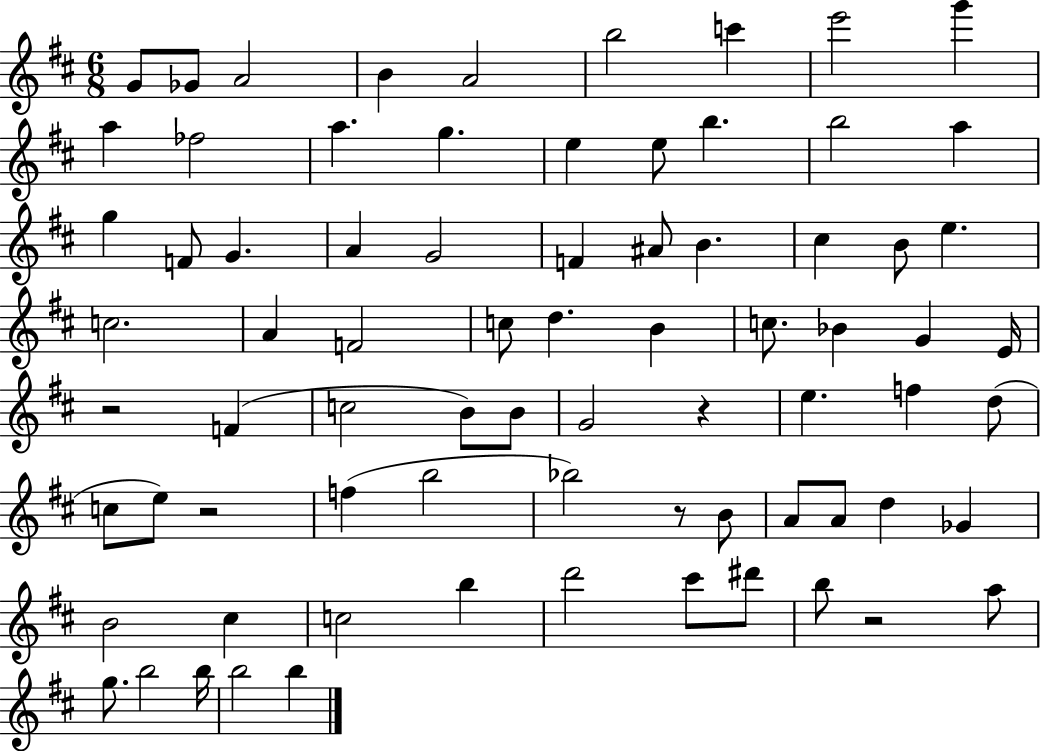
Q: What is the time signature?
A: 6/8